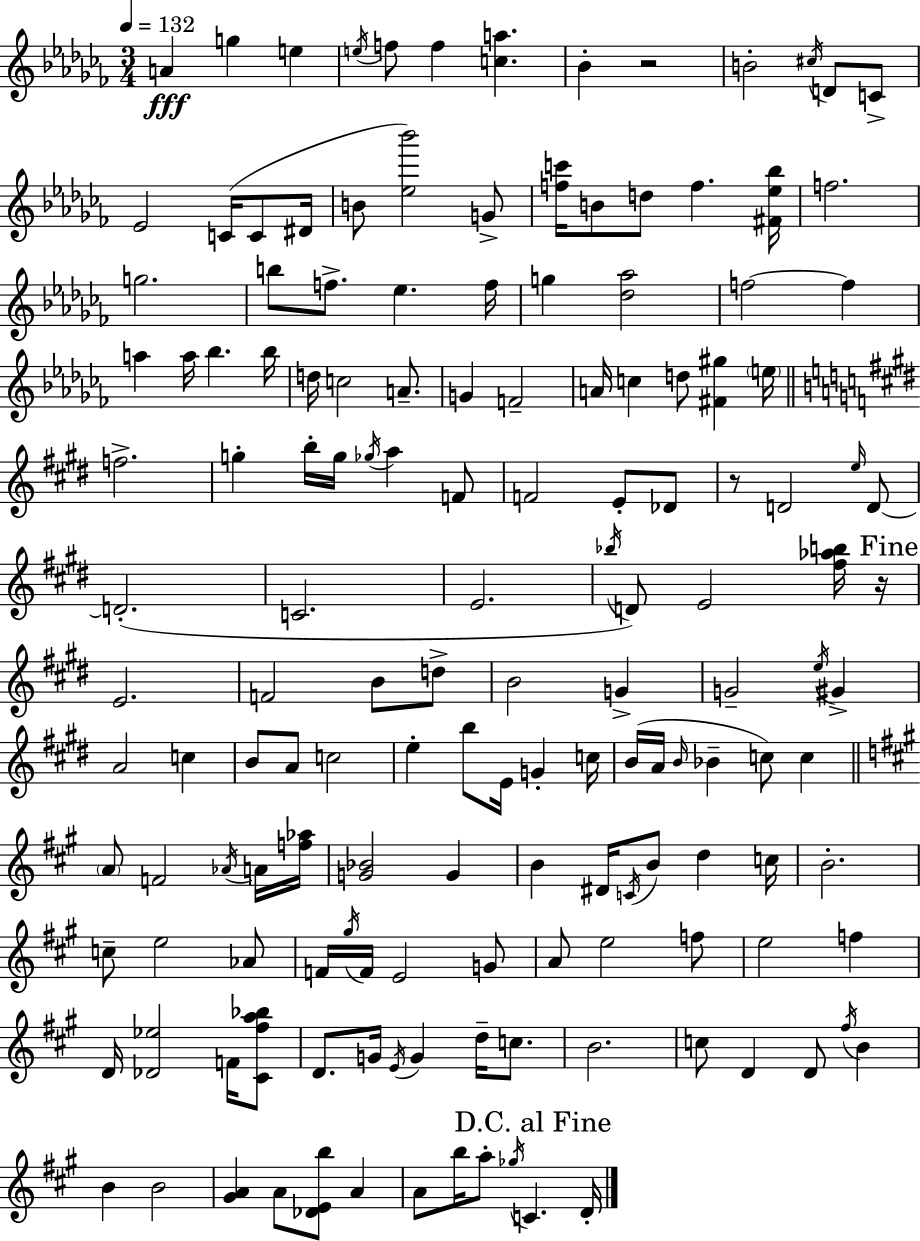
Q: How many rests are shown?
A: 3